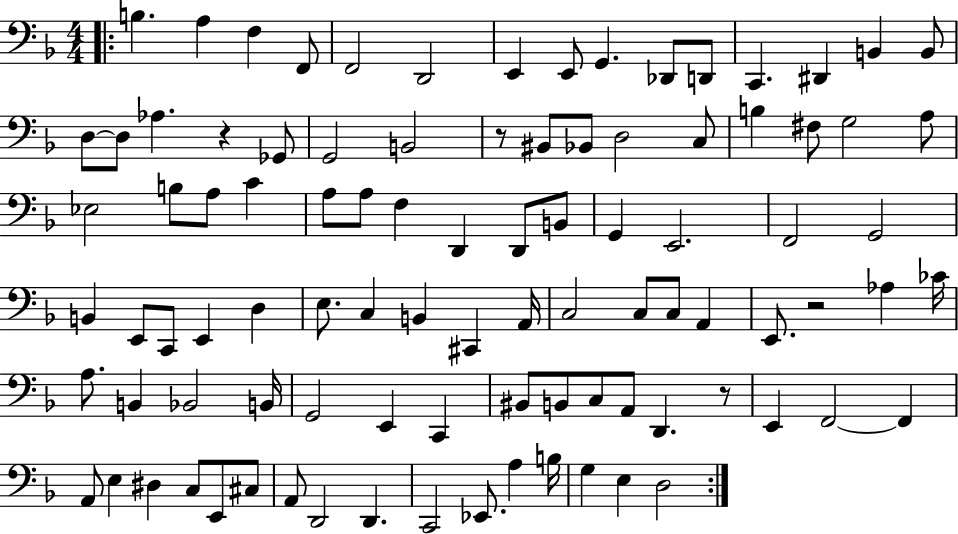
{
  \clef bass
  \numericTimeSignature
  \time 4/4
  \key f \major
  \repeat volta 2 { \bar ".|:" b4. a4 f4 f,8 | f,2 d,2 | e,4 e,8 g,4. des,8 d,8 | c,4. dis,4 b,4 b,8 | \break d8~ d8 aes4. r4 ges,8 | g,2 b,2 | r8 bis,8 bes,8 d2 c8 | b4 fis8 g2 a8 | \break ees2 b8 a8 c'4 | a8 a8 f4 d,4 d,8 b,8 | g,4 e,2. | f,2 g,2 | \break b,4 e,8 c,8 e,4 d4 | e8. c4 b,4 cis,4 a,16 | c2 c8 c8 a,4 | e,8. r2 aes4 ces'16 | \break a8. b,4 bes,2 b,16 | g,2 e,4 c,4 | bis,8 b,8 c8 a,8 d,4. r8 | e,4 f,2~ f,4 | \break a,8 e4 dis4 c8 e,8 cis8 | a,8 d,2 d,4. | c,2 ees,8. a4 b16 | g4 e4 d2 | \break }
}